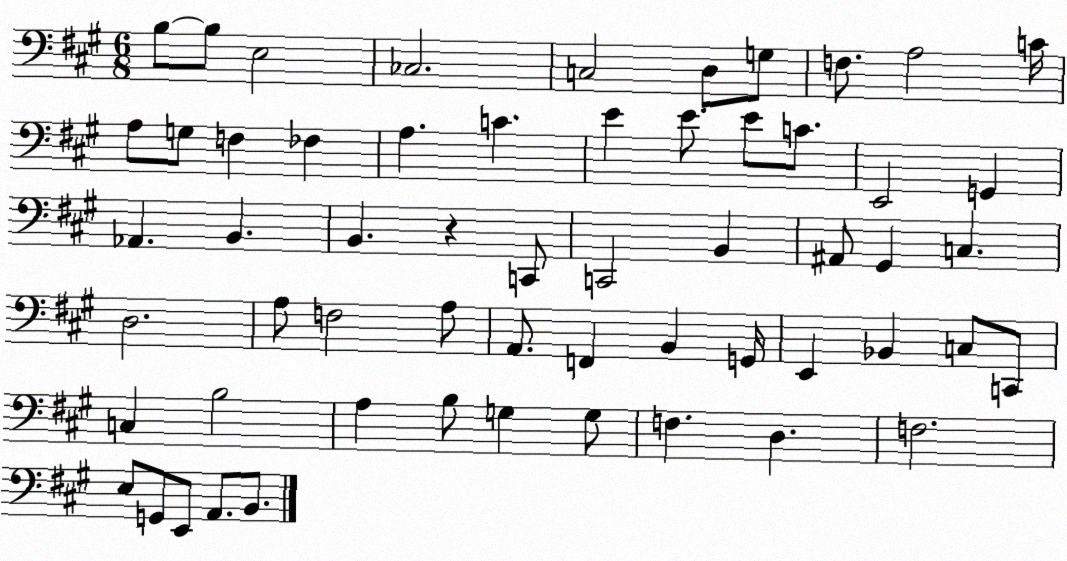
X:1
T:
M:6/8
L:1/8
K:A clef=bass
B,- B, E,4 | _C,6 | =C,4 D, =G, | =F,3/2 A,4 =C/2 |
A, =G, =F,2 _F,2 | A,3 =C3 | E2 E3/2 E =C3/2 | E,,4 =G,,2 |
_A,,3 B,,3 | B,,3 z2 =C,, | =C,,4 B,,2 | ^A,, G,,2 =C,3 |
D,6 | A, =F,4 A, | A,,3/2 =F,,2 B,,2 =G,,/2 | E,,2 _B,,2 =C, =C,, |
=C,2 B,4 | A,2 B, =G,2 =G, | =F,3 D,3 | =F,6 |
E, =G,, E,, A,,3/2 B,,3/2 |]